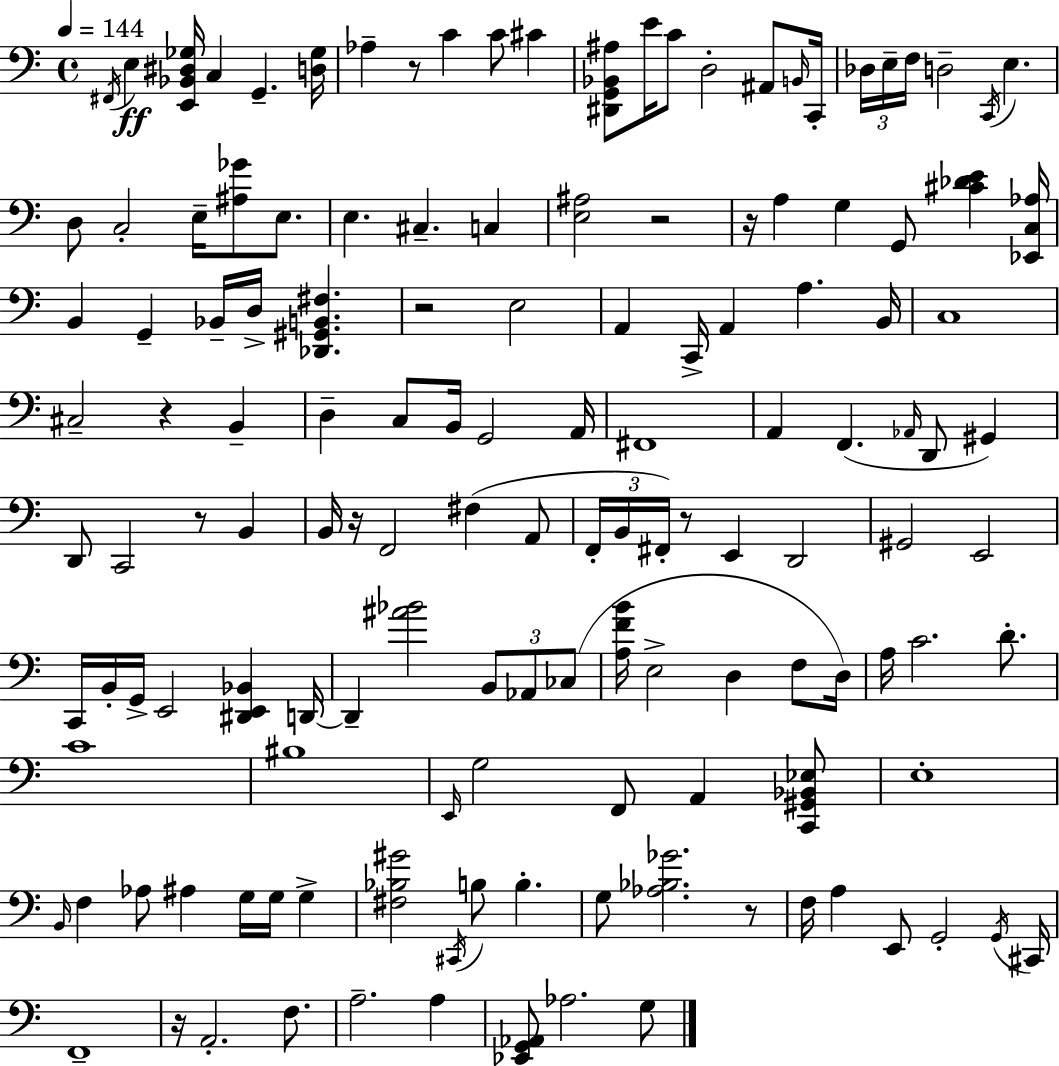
{F#2/s} E3/q [E2,Bb2,D#3,Gb3]/s C3/q G2/q. [D3,Gb3]/s Ab3/q R/e C4/q C4/e C#4/q [D#2,G2,Bb2,A#3]/e E4/s C4/e D3/h A#2/e {B2/s} C2/s 3(Db3/s E3/s F3/s) D3/h {C2/s} E3/q. D3/e C3/h E3/s [A#3,Gb4]/e E3/e. E3/q. C#3/q. C3/q [E3,A#3]/h R/h R/s A3/q G3/q G2/e [C#4,Db4,E4]/q [Eb2,C3,Ab3]/s B2/q G2/q Bb2/s D3/s [Db2,G#2,B2,F#3]/q. R/h E3/h A2/q C2/s A2/q A3/q. B2/s C3/w C#3/h R/q B2/q D3/q C3/e B2/s G2/h A2/s F#2/w A2/q F2/q. {Ab2/s} D2/e G#2/q D2/e C2/h R/e B2/q B2/s R/s F2/h F#3/q A2/e 3(F2/s B2/s F#2/s) R/e E2/q D2/h G#2/h E2/h C2/s B2/s G2/s E2/h [D#2,E2,Bb2]/q D2/s D2/q [A#4,Bb4]/h 3(B2/e Ab2/e Cb3/e) [A3,F4,B4]/s E3/h D3/q F3/e D3/s A3/s C4/h. D4/e. C4/w B#3/w {E2/s} G3/h F2/e A2/q [C2,G#2,Bb2,Eb3]/e E3/w {B2/s} F3/q Ab3/e A#3/q G3/s G3/s G3/q [F#3,Bb3,G#4]/h {C#2/s} B3/e B3/q. G3/e [Ab3,Bb3,Gb4]/h. R/e F3/s A3/q E2/e G2/h {G2/s} C#2/s F2/w R/s A2/h. F3/e. A3/h. A3/q [Eb2,G2,Ab2]/e Ab3/h. G3/e